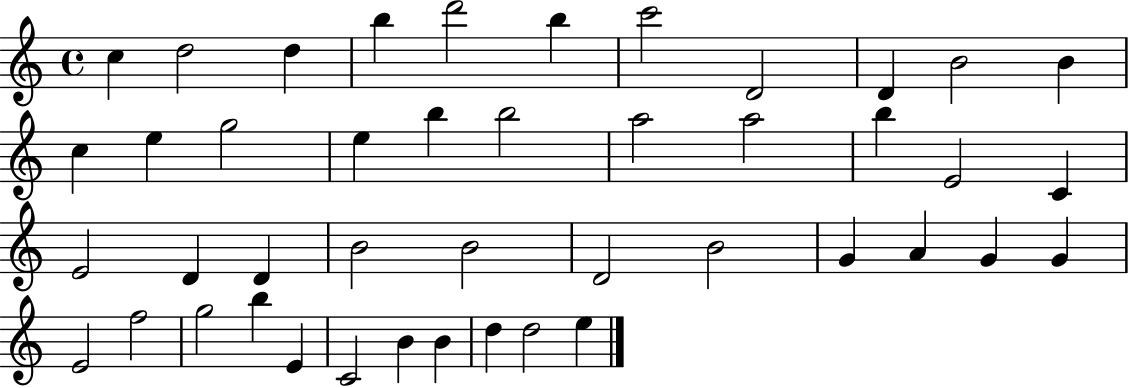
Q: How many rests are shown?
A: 0